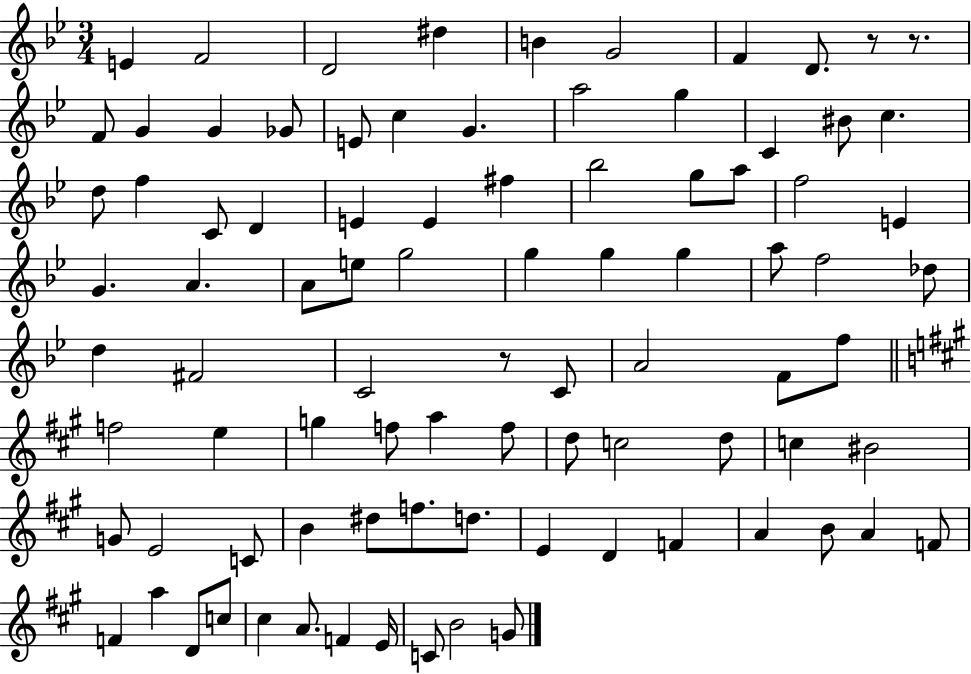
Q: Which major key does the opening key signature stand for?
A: Bb major